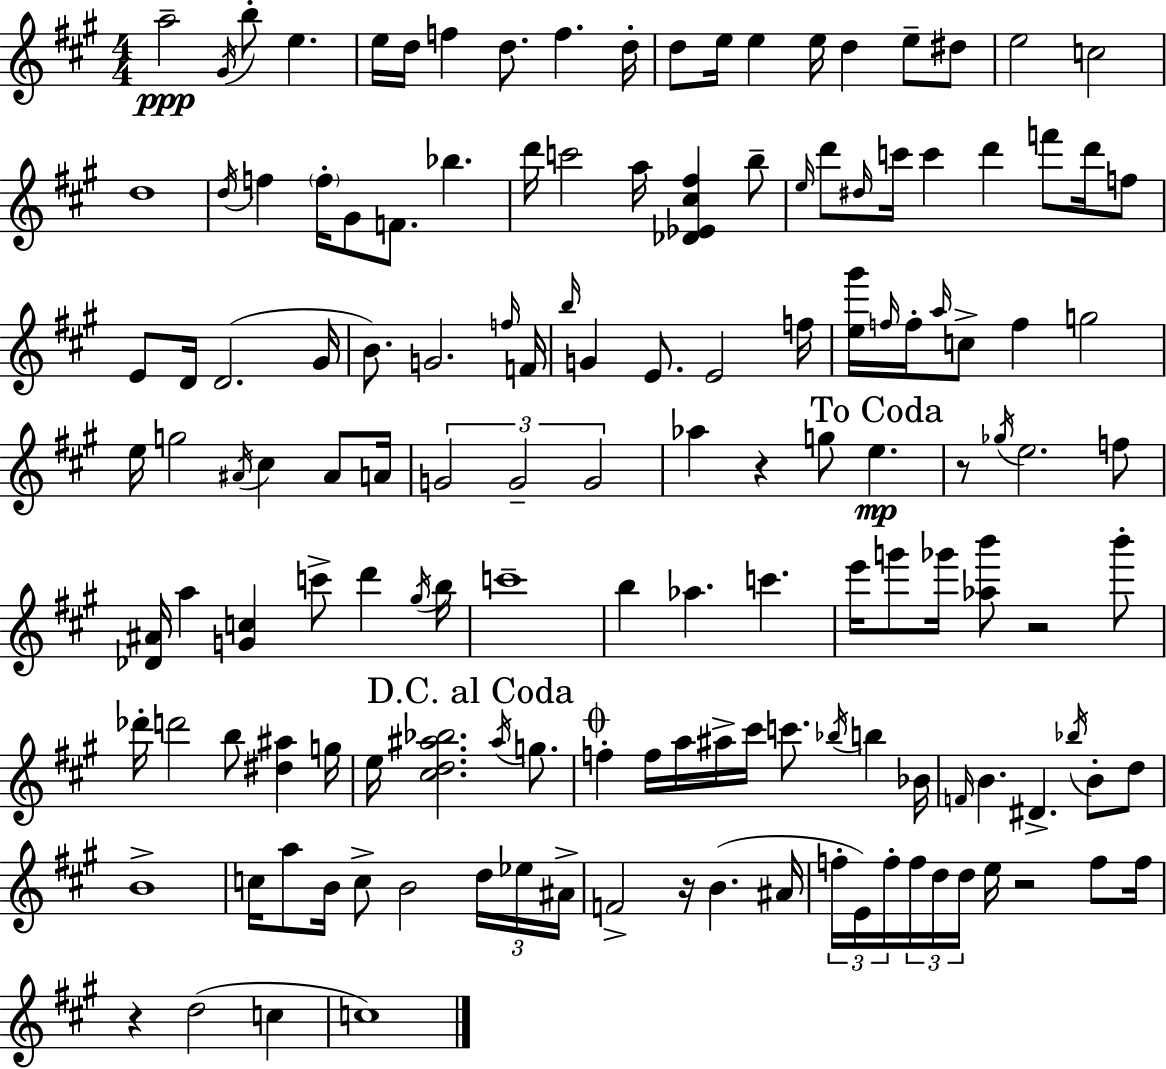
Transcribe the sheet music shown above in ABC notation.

X:1
T:
M:4/4
L:1/8
K:A
!ppp!!tenuto!a4 {/G/2} .b e3 | e/2 d/2 =f2 d3/2 =f3 .d/2 | d e/2 e2 e/2 d2 !tenuto!e ^d | e4 =c4 |
d8 | {/d/2} =f2 .=f/2 G =F3/2 _b3 | d'/2 =c'4 a/2 [_D_E^cf]2 !tenuto!b | {e/2} d' {^d/2} =c'/2 =c'2 =d'2 =f' =d'/2 =f |
E D/2 (D6 G/2 | B3/2) =G6 {=f/2} =F/2 | {b/2} =G2 E3/2 E4 =f/2 | [eg']/2 {=f/2} .=f/2 {a/2} !accent!=c =f2 =g4 |
e/2 =g4 {/^A/2} c2 ^A =A/2 | (3=G4 !tenuto!=G4 =G4 | _a2 z2 =g !mp!e3 "^To Coda"| z {/_g/2} e6 =f |
[_D^A]/2 =a2 [=G=c]2 !accent!=c' =d'2 {/^g/2} b/2 | !tenuto!=c'8 | b2 _a3 =c'3 | e'/2 =g' _g'/2 [_ab'] z4 .b' |
._d'/2 =d'4 b [^d^a]2 =g/2 | e/2 [cd^a_b]6 {/^a/2} =g3/2 "^D.C. al Coda"| !coda!.=f2 =f/2 a/2 !accent!^a/2 c'/2 =c'3/2 {/_b/2} =b2 _B/2 | {=F/2} B3 !accent!^D3 {/_b/2} .=B =d |
!accent!B8 | =c/2 a B/2 !accent!=c B4 (3d/2 _e/2 !accent!^A/2 | !accent!=F4 z/2 (B3 ^A/2 | (3.=f/2 E/2) .=f/2 (3=f/2 d/2 d/2 e/2 z4 =f =f/2 |
z2 (d4 =c2 | =c8) |]